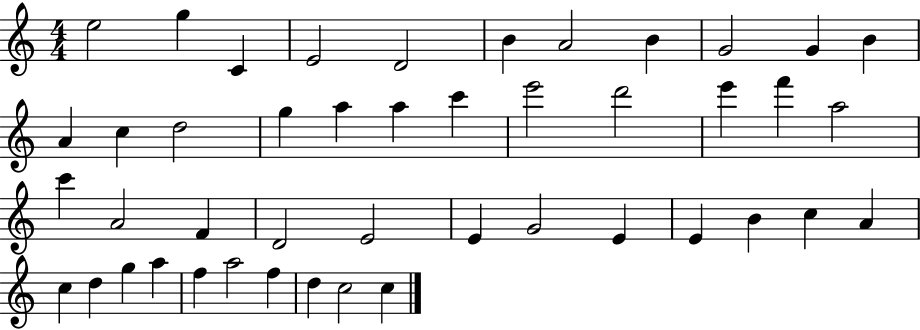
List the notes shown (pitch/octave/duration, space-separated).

E5/h G5/q C4/q E4/h D4/h B4/q A4/h B4/q G4/h G4/q B4/q A4/q C5/q D5/h G5/q A5/q A5/q C6/q E6/h D6/h E6/q F6/q A5/h C6/q A4/h F4/q D4/h E4/h E4/q G4/h E4/q E4/q B4/q C5/q A4/q C5/q D5/q G5/q A5/q F5/q A5/h F5/q D5/q C5/h C5/q